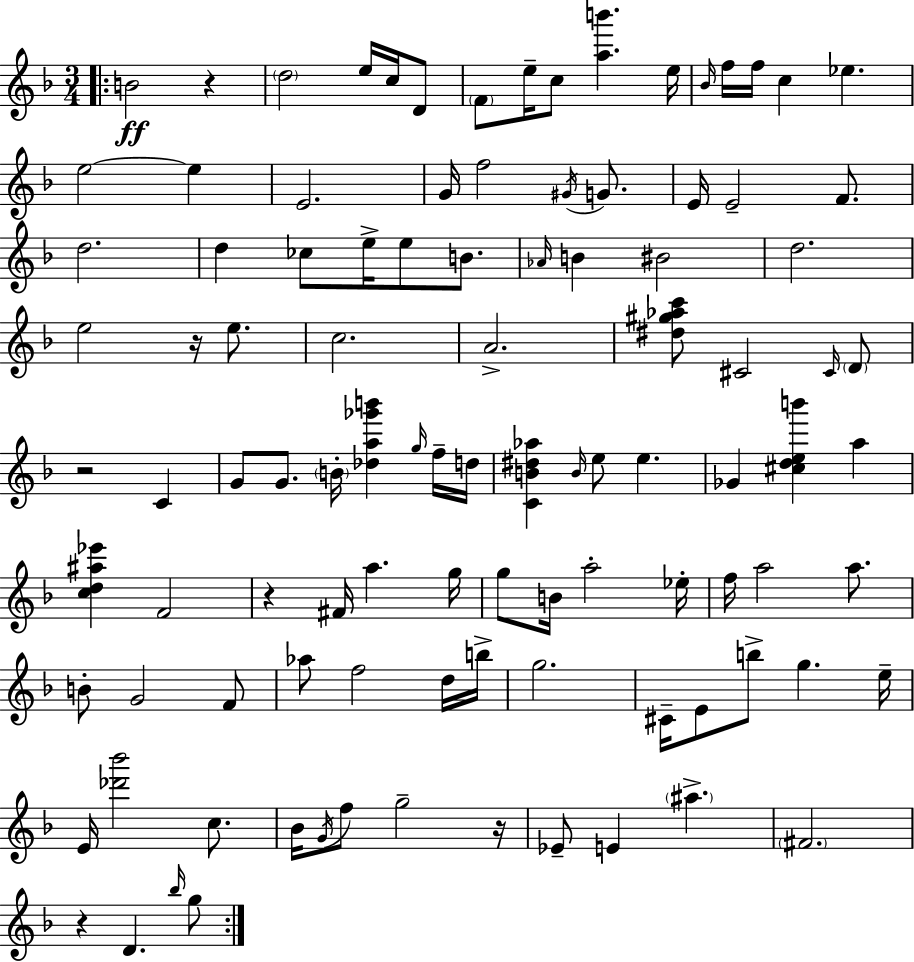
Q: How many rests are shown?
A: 6